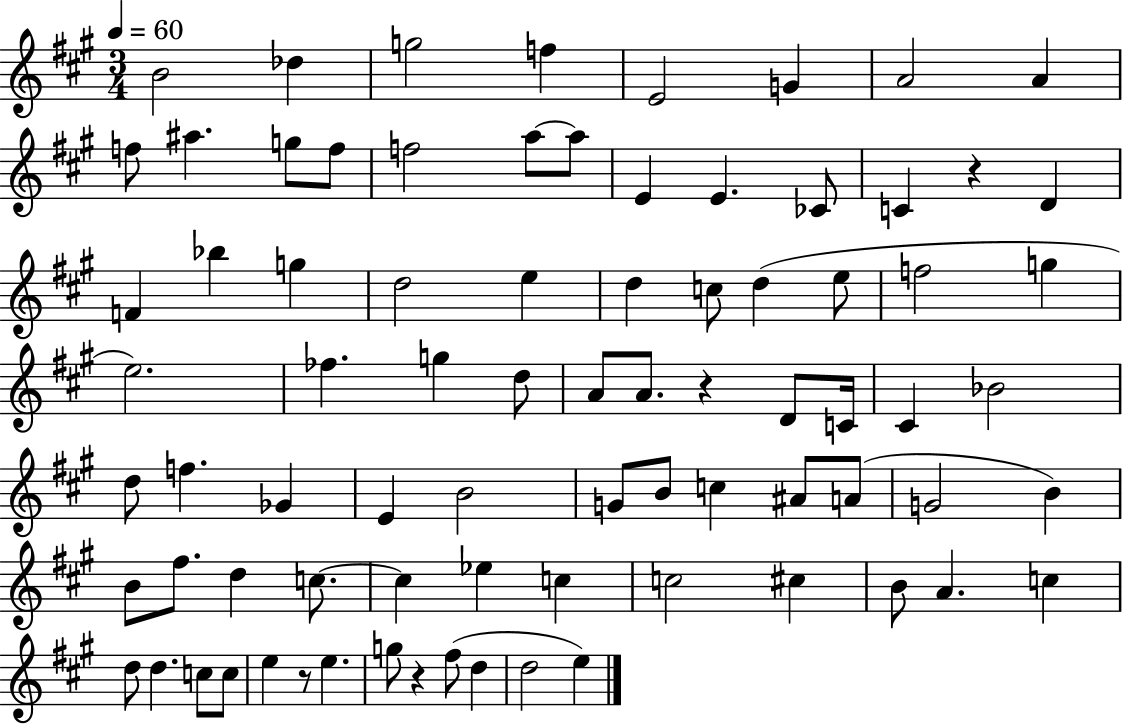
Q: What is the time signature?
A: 3/4